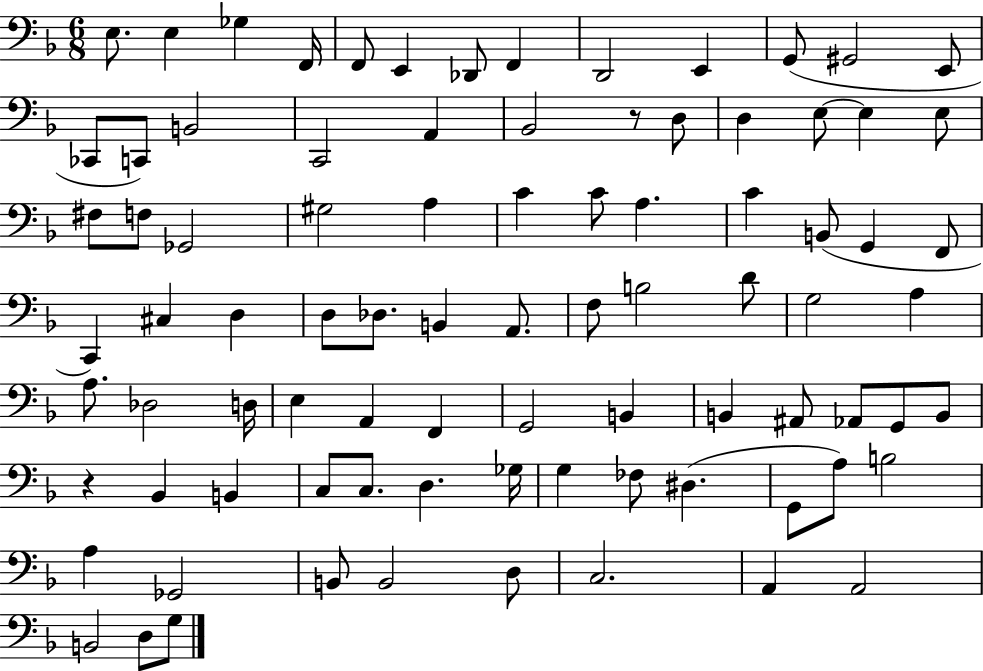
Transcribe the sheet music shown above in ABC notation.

X:1
T:
M:6/8
L:1/8
K:F clef=bass
E,3/2 E,2 _G,2 F,,/2 | F,, E,,2 _D,, F,,2 | D,,4 E,,2 | (G,, ^G,,4 E,, |
_C,, =C,,) =B,,4 | C,,4 A,,2 | B,,4 z D, | D,2 E,- E,2 E, |
^F, =F, _G,,4 | ^G,4 A,2 | C2 C A,3 | C2 (=B,, G,,2 F,, |
C,,2) ^C,2 D,2 | D, _D,3/2 =B,,2 A,,3/2 | F, =B,4 D | G,4 A,2 |
A,3/2 _D,4 =D,/2 | E,2 A,,2 F,,2 | G,,4 =B,,2 | =B,,2 ^A,, _A,, G,, =B,, |
z2 B,,2 =B,,2 | C, C,3/2 D,3 _G,/2 | G,2 _F, (^D,3 | G,, A,) =B,4 |
A,2 _G,,4 | =B,, =B,,4 D, | C,6 | A,,2 A,,4 |
=B,,4 D, G, |]